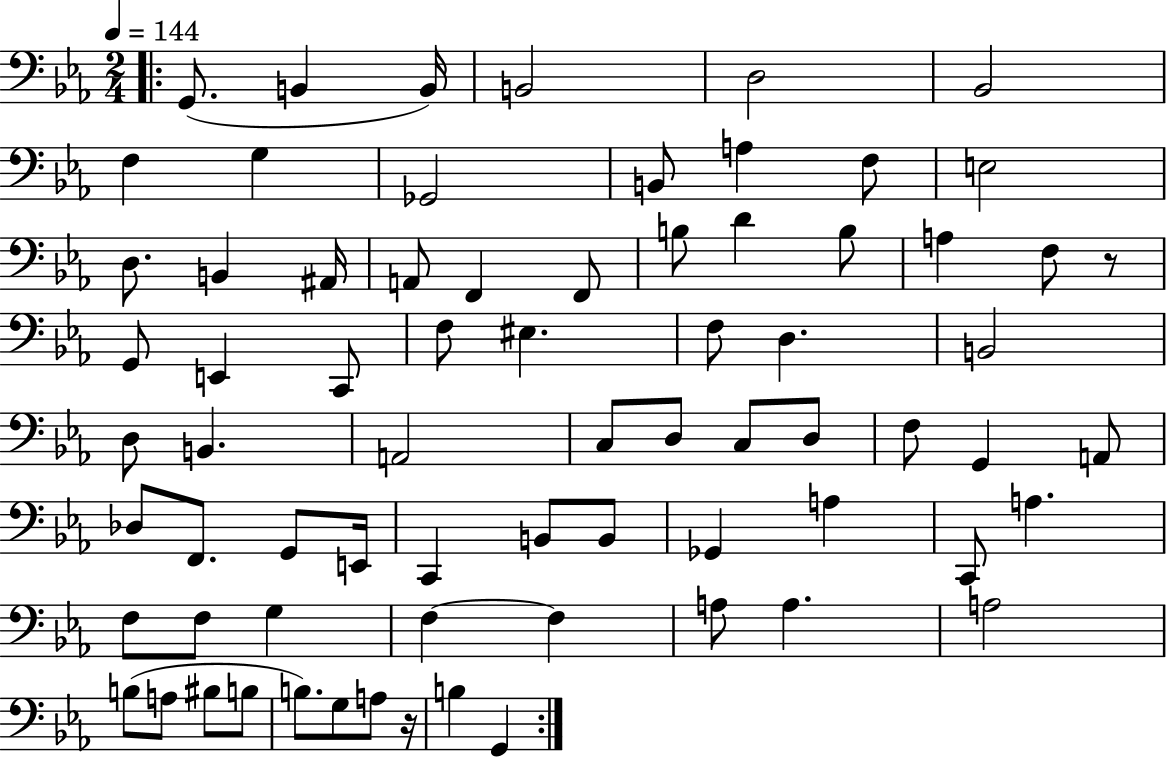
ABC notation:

X:1
T:
M:2/4
L:1/8
Q:1/4=144
K:Eb clef=bass
|: (G,,3/2 =B,,2 =B,,/2) | =B,,4 | D,4 | B,,4 |
F,2 G,2 | _G,,4 | =B,, =A,2 F, | =E,4 |
D,3/2 =B,,2 ^A,,/2 | =A,, F,,2 F,, | =B, D2 =B, | =A,2 F, z |
G,, =E,,2 C,, | F, ^E,3 | F, D,3 | =B,,4 |
D, =B,,3 | =A,,4 | C, D, C, D, | F, G,,2 =A,, |
_D, F,,3/2 G,, =E,,/2 | C,,2 =B,, =B,, | _G,,2 =A,2 | C,, =A,3 |
F, F, G,2 | F,2- F,2 | =A, =A,3 | =A,4 |
(=B, =A, ^B, =B, | =B,3/2) G, =A, z/2 | =B,2 G,,2 :|